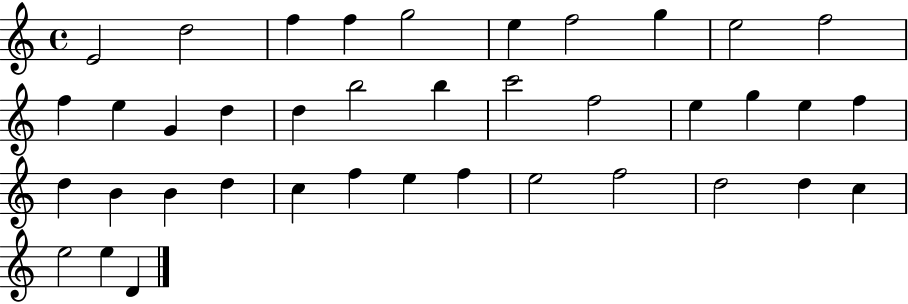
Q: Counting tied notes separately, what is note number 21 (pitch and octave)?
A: G5